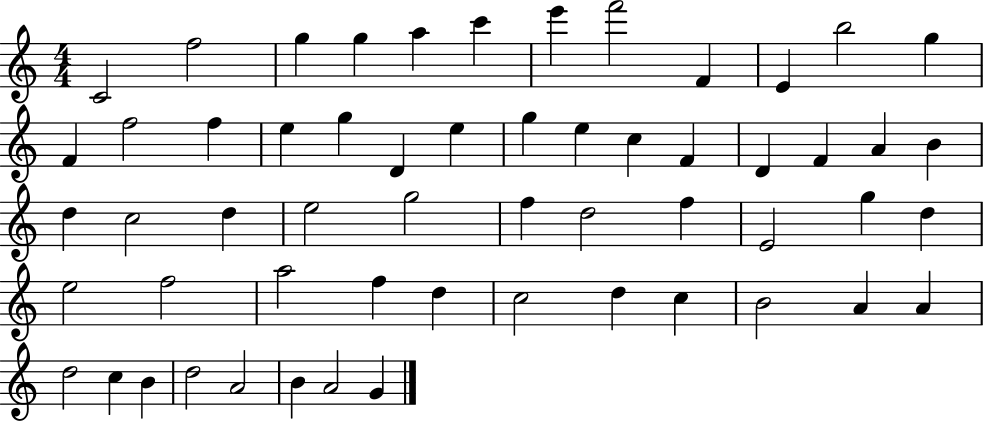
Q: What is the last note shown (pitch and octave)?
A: G4